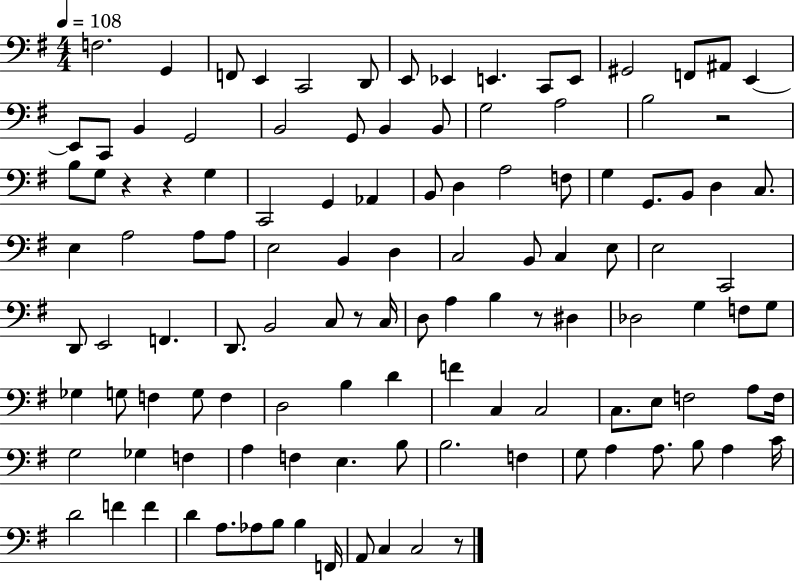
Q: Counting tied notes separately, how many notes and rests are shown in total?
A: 118